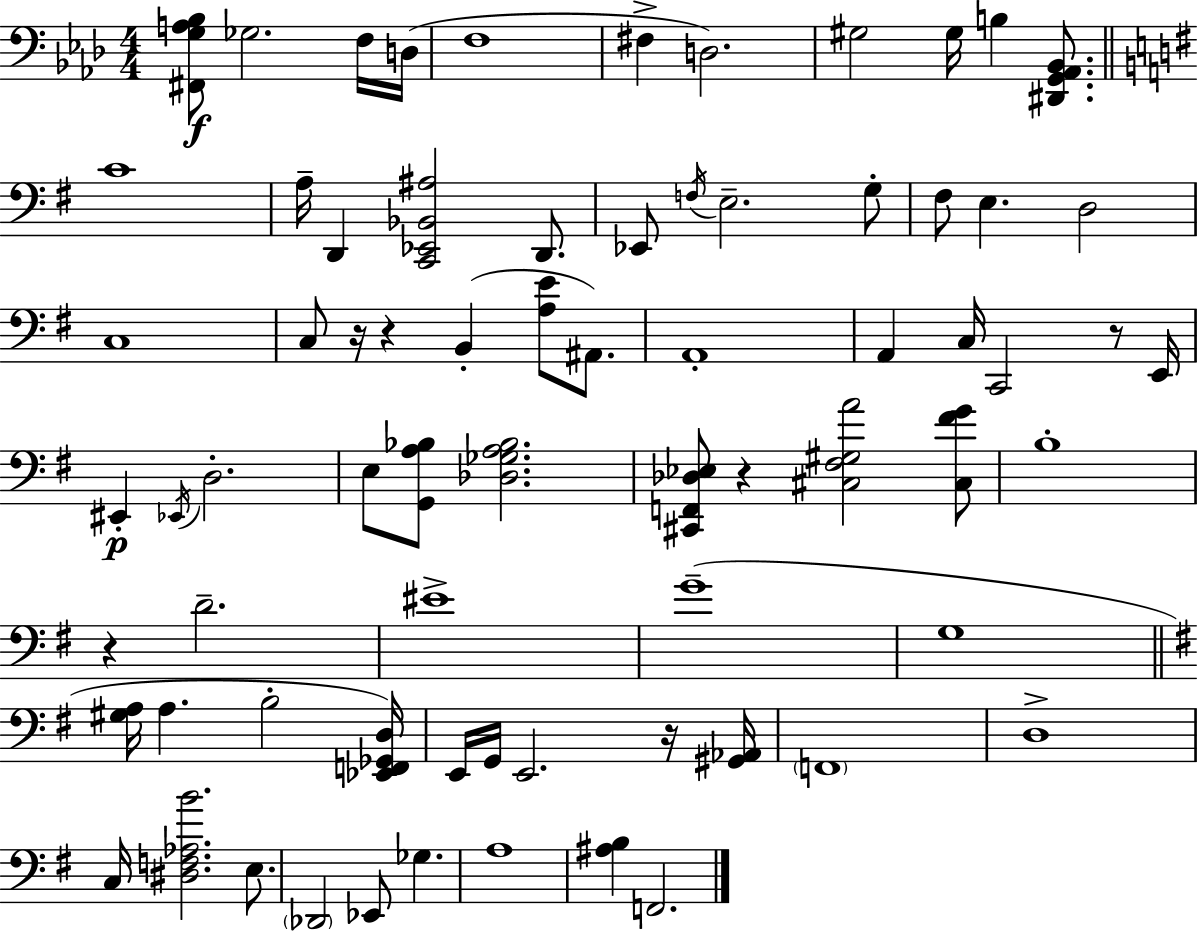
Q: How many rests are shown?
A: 6